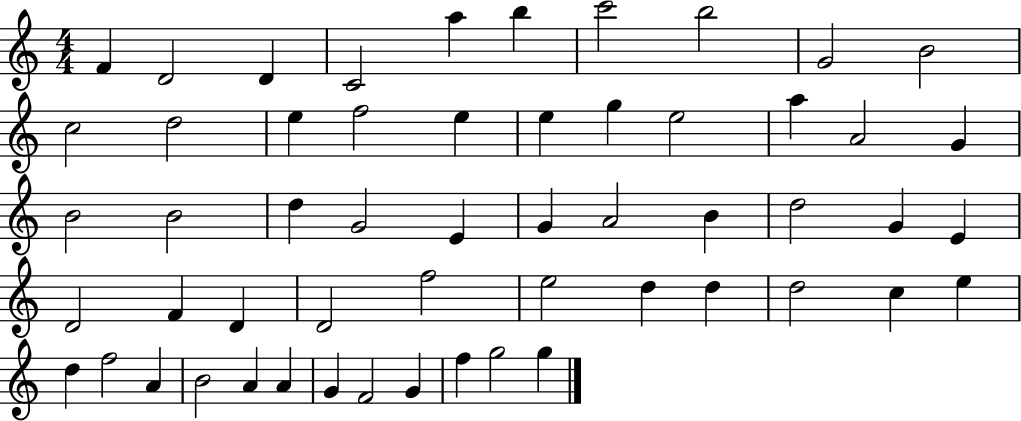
F4/q D4/h D4/q C4/h A5/q B5/q C6/h B5/h G4/h B4/h C5/h D5/h E5/q F5/h E5/q E5/q G5/q E5/h A5/q A4/h G4/q B4/h B4/h D5/q G4/h E4/q G4/q A4/h B4/q D5/h G4/q E4/q D4/h F4/q D4/q D4/h F5/h E5/h D5/q D5/q D5/h C5/q E5/q D5/q F5/h A4/q B4/h A4/q A4/q G4/q F4/h G4/q F5/q G5/h G5/q